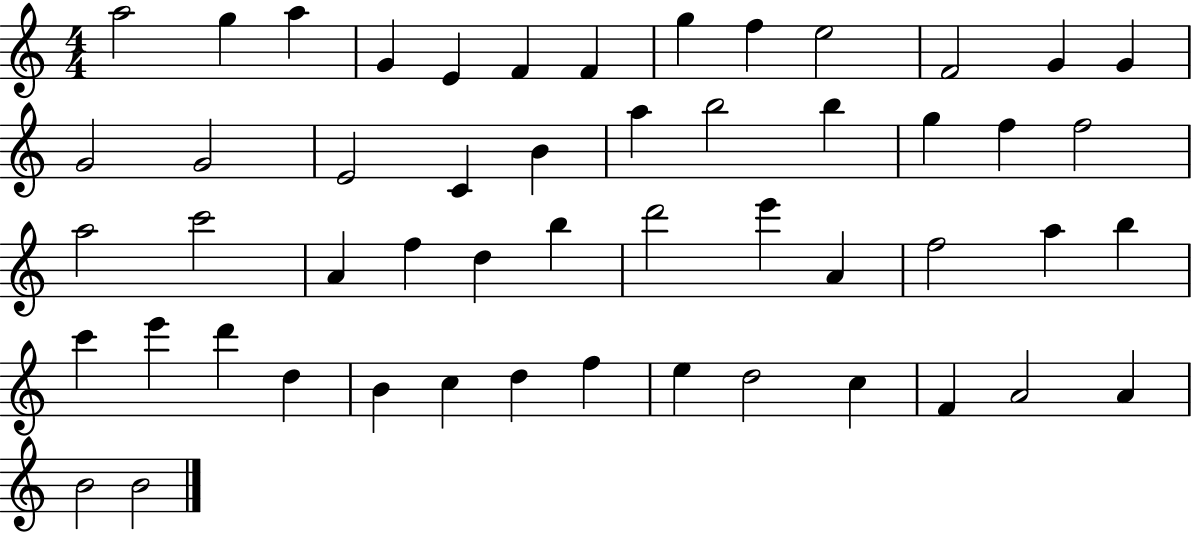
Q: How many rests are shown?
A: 0